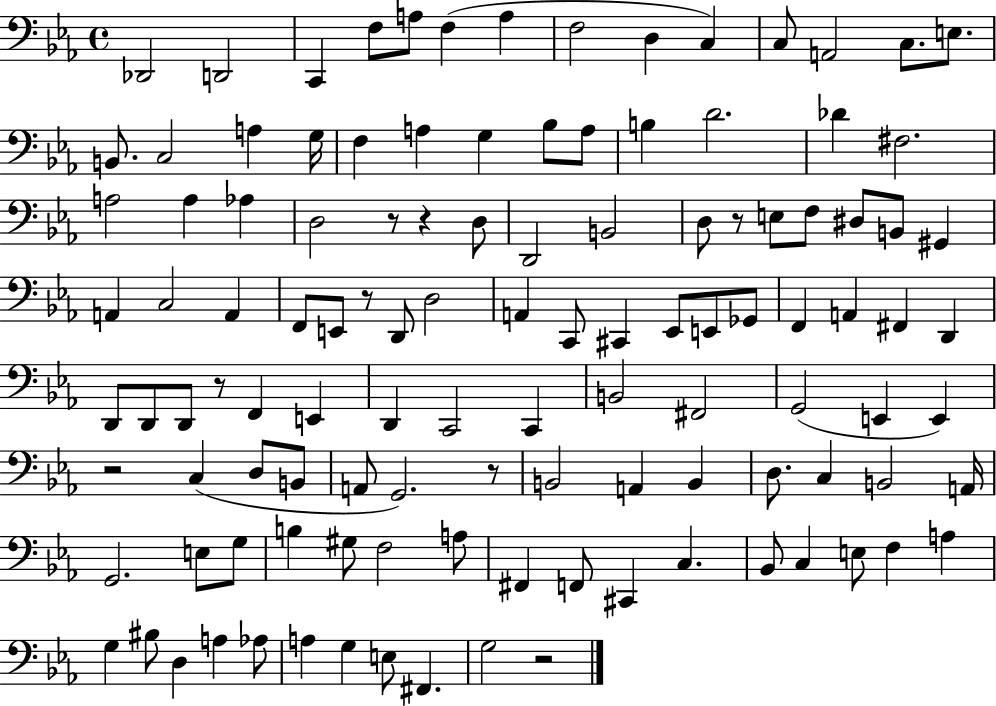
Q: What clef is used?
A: bass